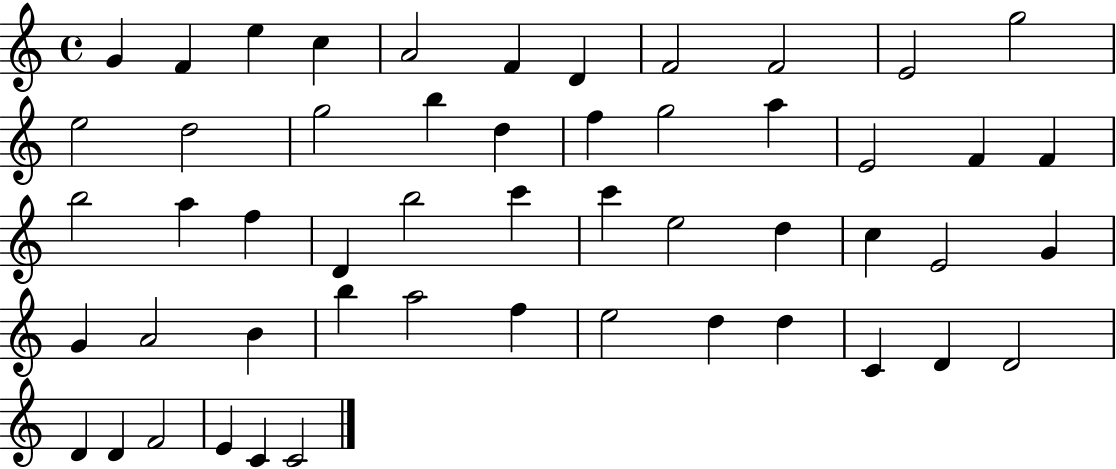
X:1
T:
M:C
L:1/8
K:C
G2 F2 e2 c2 | A4 F2 D2 | F4 F4 | E4 g4 |
e4 d4 | g4 b2 d2 | f2 g4 a2 | E4 F2 F2 |
b4 a2 f2 | D2 b4 c'2 | c'2 e4 d2 | c2 E4 G2 |
G2 A4 B2 | b2 a4 f2 | e4 d2 d2 | C2 D2 D4 |
D2 D2 F4 | E2 C2 C4 |]